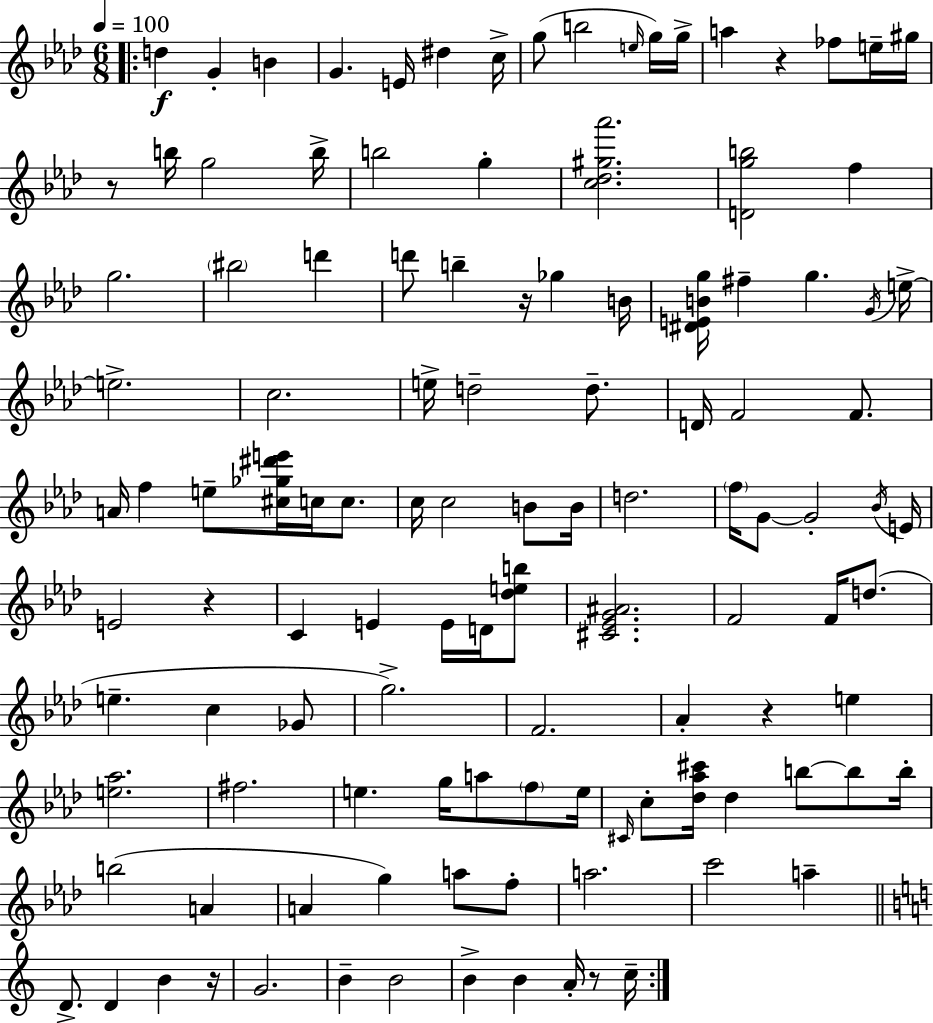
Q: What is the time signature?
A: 6/8